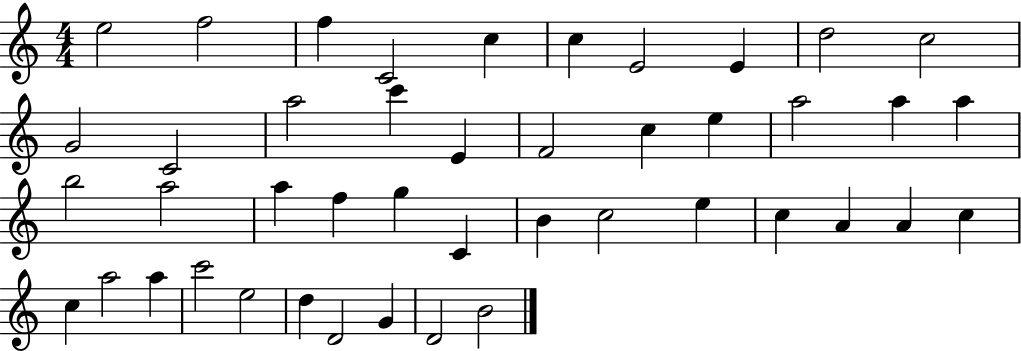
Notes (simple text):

E5/h F5/h F5/q C4/h C5/q C5/q E4/h E4/q D5/h C5/h G4/h C4/h A5/h C6/q E4/q F4/h C5/q E5/q A5/h A5/q A5/q B5/h A5/h A5/q F5/q G5/q C4/q B4/q C5/h E5/q C5/q A4/q A4/q C5/q C5/q A5/h A5/q C6/h E5/h D5/q D4/h G4/q D4/h B4/h